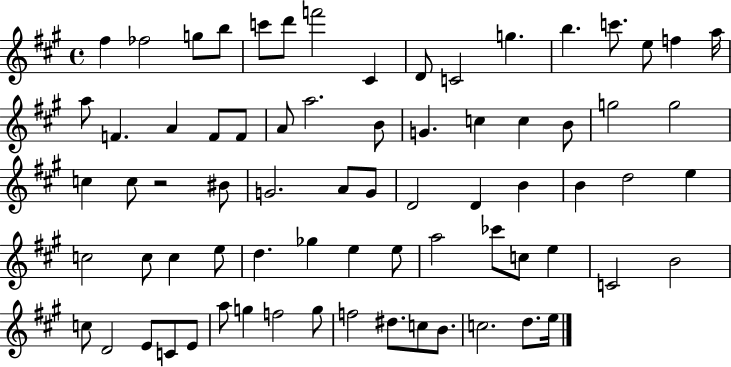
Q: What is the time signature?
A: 4/4